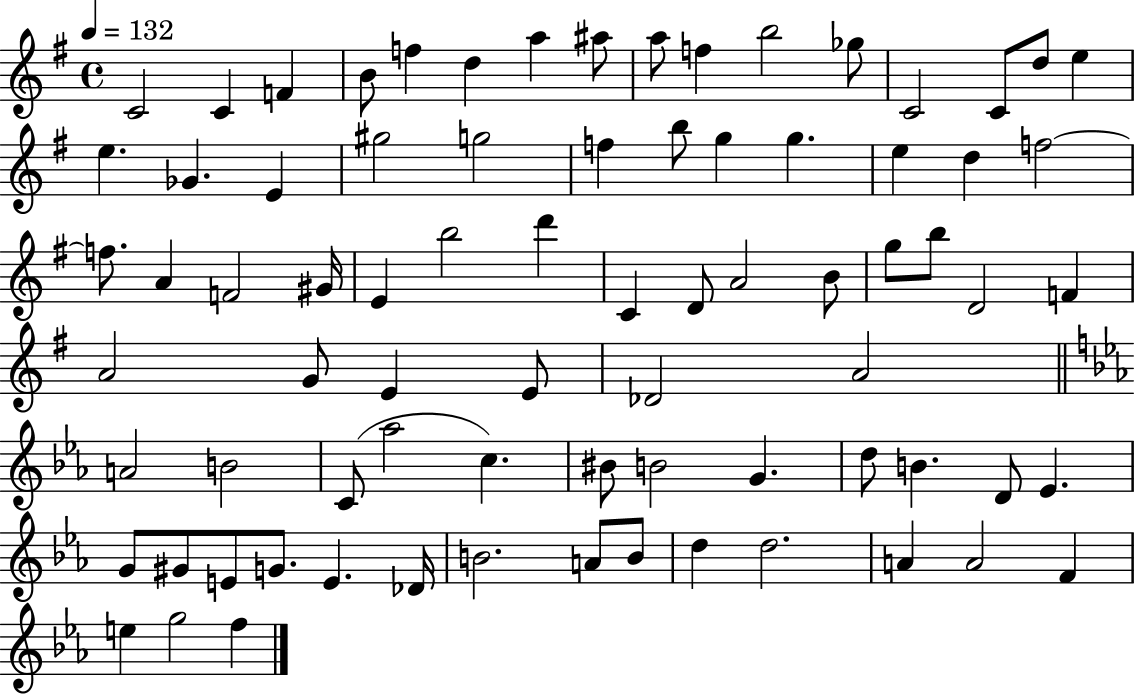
X:1
T:
M:C
L:1/8
Q:1/4=132
K:G
C4 C2 =F2 | B =f2 d2 a2 ^a | a =f2 b4 _g | C4 C d e2 |
e3 _G3 E2 | ^g4 =g4 | =f2 b g2 g3 | e2 d2 =f4- |
=f3/2 A2 =F4 ^G/2 | E2 b4 d'2 | C2 D A4 B | g b D4 =F2 |
A4 G E2 E | _D4 A4 ||
K:Cm
=A4 =B4 | (C a4 c3) | ^B =B4 G3 | d =B3 D E3 |
G ^G =E =G3/2 =E3 _D/2 | =B6 =A =B | d2 d6 | =A2 =A4 F2 |
=e2 g4 f2 |]